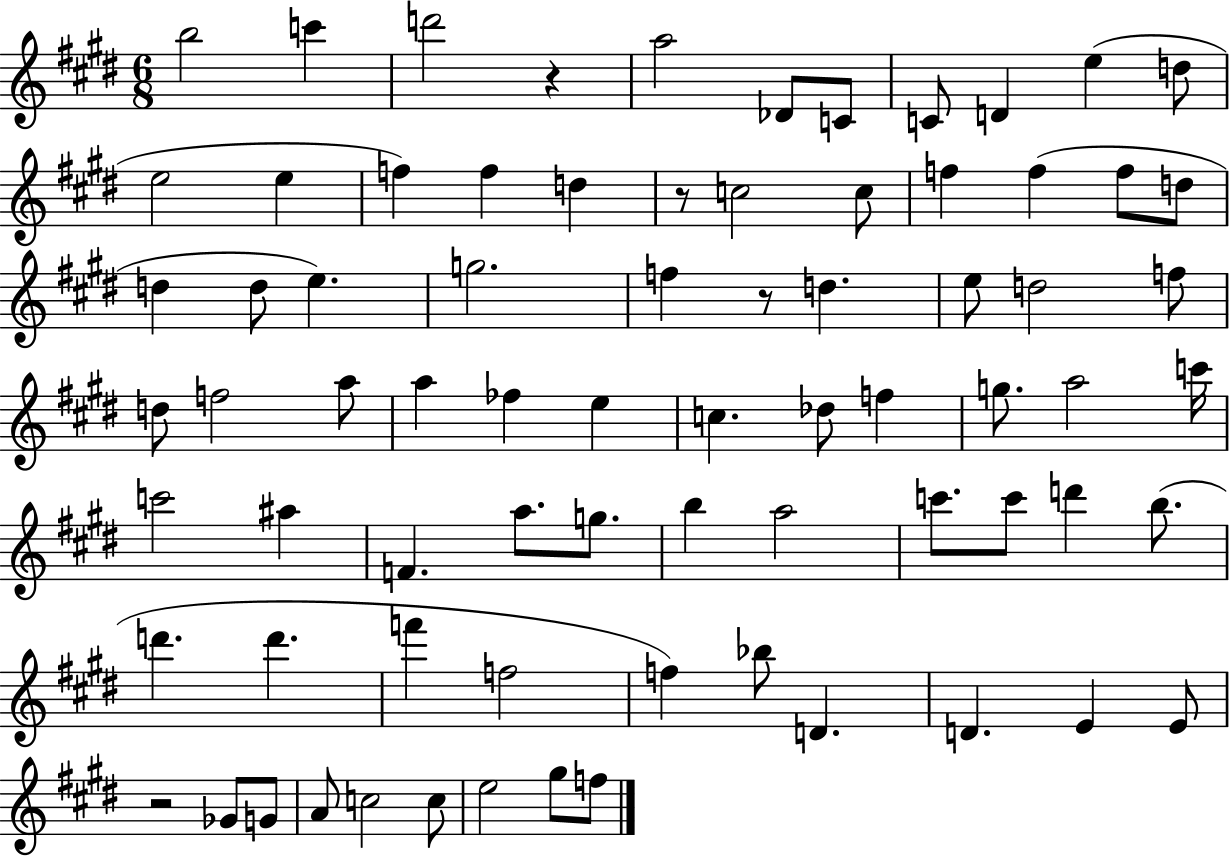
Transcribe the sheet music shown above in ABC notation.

X:1
T:
M:6/8
L:1/8
K:E
b4 =c'2 | =d'4 z2 | a4 _D =C | =C =D2 (e2 =d |
e4 e2 | =f2) =f2 =d2 | z =c4 =c | =f2 (=f2 =f =d |
=d2 =d e3) | =g6 | =f2 z =d3 | e =d4 =f |
=d =f4 a | a2 _f2 e2 | =c3 _d =f2 | =g3/2 a4 =c'/2 |
=c'4 ^a2 | =F3 a3/2 =g3/2 | b2 a4 | =c'3/2 =c' =d'2 (b3/2 |
=d'3 =d'3 | =f'2 =f4 | =f2) _b =D3 | =D3 E2 E |
z4 _G =G | A =c4 =c | e4 g =f |]